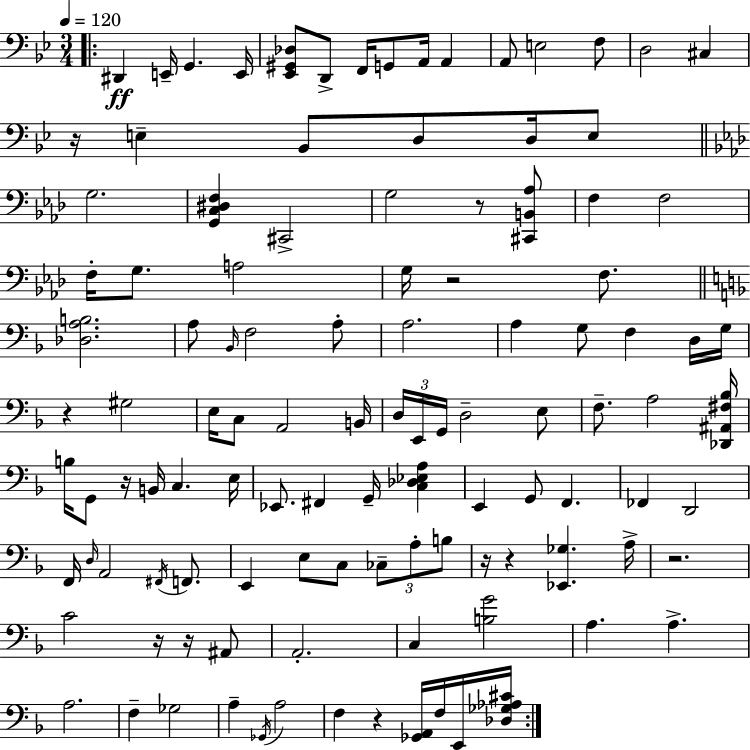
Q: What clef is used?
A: bass